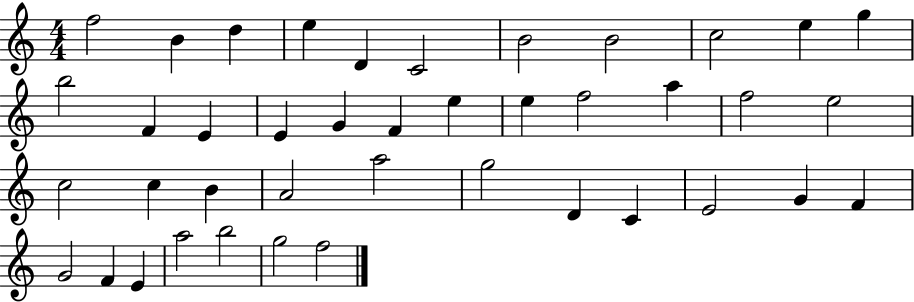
{
  \clef treble
  \numericTimeSignature
  \time 4/4
  \key c \major
  f''2 b'4 d''4 | e''4 d'4 c'2 | b'2 b'2 | c''2 e''4 g''4 | \break b''2 f'4 e'4 | e'4 g'4 f'4 e''4 | e''4 f''2 a''4 | f''2 e''2 | \break c''2 c''4 b'4 | a'2 a''2 | g''2 d'4 c'4 | e'2 g'4 f'4 | \break g'2 f'4 e'4 | a''2 b''2 | g''2 f''2 | \bar "|."
}